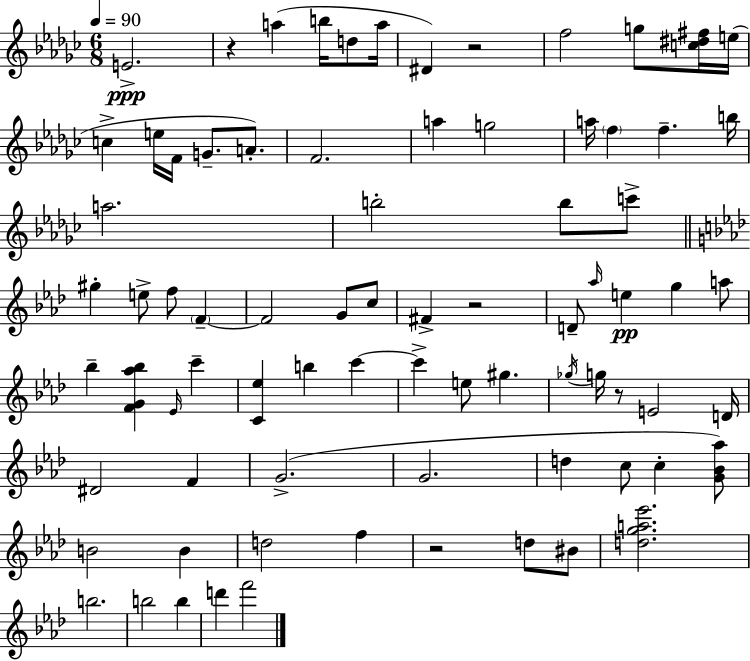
E4/h. R/q A5/q B5/s D5/e A5/s D#4/q R/h F5/h G5/e [C5,D#5,F#5]/s E5/s C5/q E5/s F4/s G4/e. A4/e. F4/h. A5/q G5/h A5/s F5/q F5/q. B5/s A5/h. B5/h B5/e C6/e G#5/q E5/e F5/e F4/q F4/h G4/e C5/e F#4/q R/h D4/e {Ab5/s} E5/q G5/q A5/e Bb5/q [F4,G4,Ab5,Bb5]/q {Eb4/s} C6/q [C4,Eb5]/q B5/q C6/q C6/q E5/e G#5/q. {Gb5/s} G5/s R/e E4/h D4/s D#4/h F4/q G4/h. G4/h. D5/q C5/e C5/q [G4,Bb4,Ab5]/e B4/h B4/q D5/h F5/q R/h D5/e B#4/e [D5,G5,A5,Eb6]/h. B5/h. B5/h B5/q D6/q F6/h